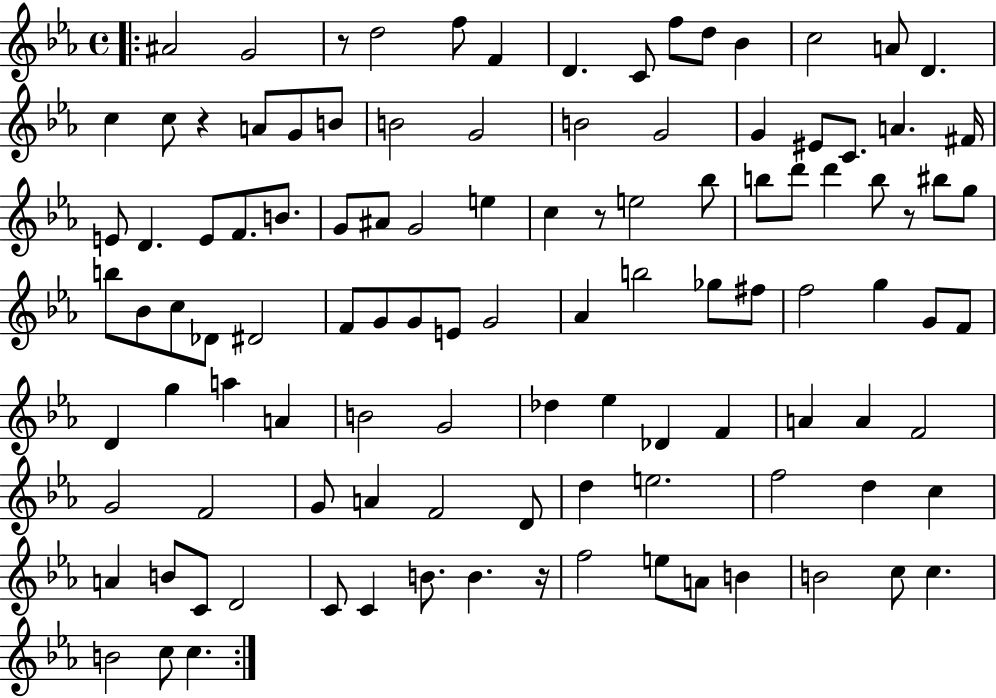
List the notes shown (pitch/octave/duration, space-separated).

A#4/h G4/h R/e D5/h F5/e F4/q D4/q. C4/e F5/e D5/e Bb4/q C5/h A4/e D4/q. C5/q C5/e R/q A4/e G4/e B4/e B4/h G4/h B4/h G4/h G4/q E#4/e C4/e. A4/q. F#4/s E4/e D4/q. E4/e F4/e. B4/e. G4/e A#4/e G4/h E5/q C5/q R/e E5/h Bb5/e B5/e D6/e D6/q B5/e R/e B#5/e G5/e B5/e Bb4/e C5/e Db4/e D#4/h F4/e G4/e G4/e E4/e G4/h Ab4/q B5/h Gb5/e F#5/e F5/h G5/q G4/e F4/e D4/q G5/q A5/q A4/q B4/h G4/h Db5/q Eb5/q Db4/q F4/q A4/q A4/q F4/h G4/h F4/h G4/e A4/q F4/h D4/e D5/q E5/h. F5/h D5/q C5/q A4/q B4/e C4/e D4/h C4/e C4/q B4/e. B4/q. R/s F5/h E5/e A4/e B4/q B4/h C5/e C5/q. B4/h C5/e C5/q.